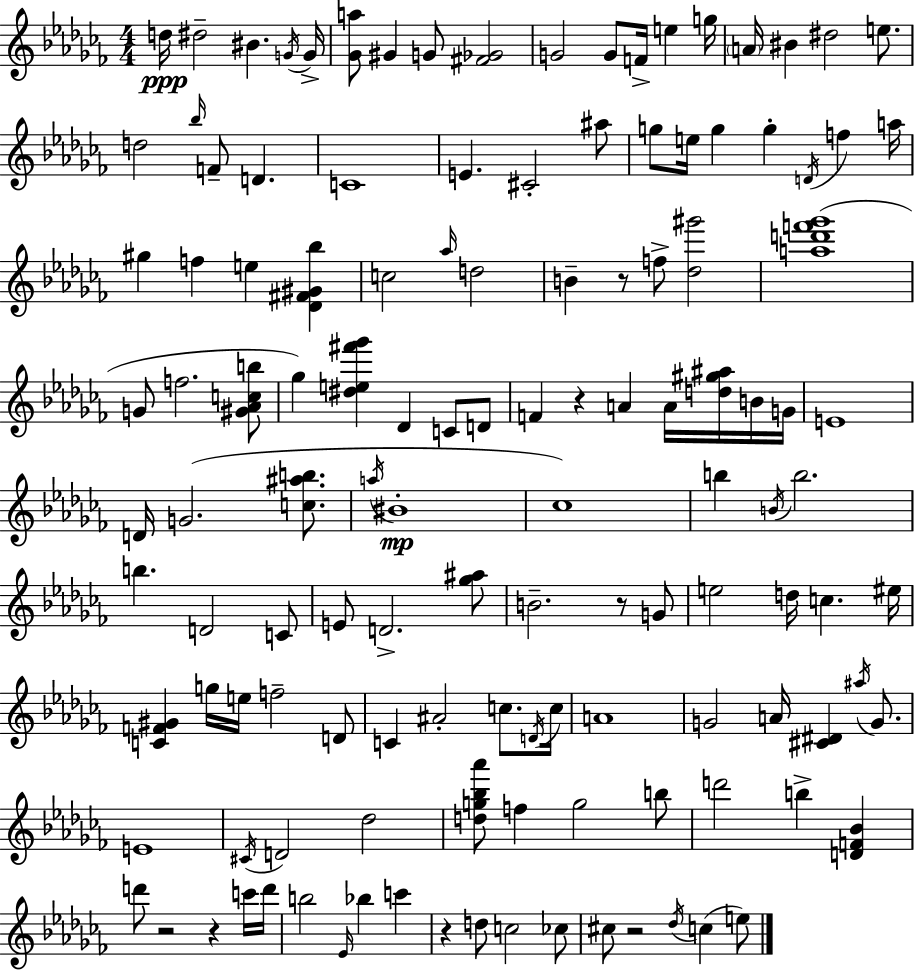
{
  \clef treble
  \numericTimeSignature
  \time 4/4
  \key aes \minor
  d''16\ppp dis''2-- bis'4. \acciaccatura { g'16 } g'16-> | <ges' a''>8 gis'4 g'8 <fis' ges'>2 | g'2 g'8 f'16-> e''4 g''16 | \parenthesize a'16 bis'4 dis''2 e''8. | \break d''2 \grace { bes''16 } f'8-- d'4. | c'1 | e'4. cis'2-. ais''8 | g''8 e''16 g''4 g''4-. \acciaccatura { d'16 } f''4 a''16 | \break gis''4 f''4 e''4 <des' fis' gis' bes''>4 | c''2 \grace { aes''16 } d''2 | b'4-- r8 f''8-> <des'' gis'''>2 | <a'' d''' f''' ges'''>1( | \break g'8 f''2. <gis' aes' c'' b''>8 | ges''4) <dis'' e'' fis''' ges'''>4 des'4 c'8 d'8 | f'4 r4 a'4 a'16 <d'' gis'' ais''>16 b'16 g'16 | e'1 | \break d'16 g'2.( <c'' ais'' b''>8. | \acciaccatura { a''16 }\mp bis'1-. | ces''1) | b''4 \acciaccatura { b'16 } b''2. | \break b''4. d'2 c'8 | e'8 d'2.-> <ges'' ais''>8 | b'2.-- r8 g'8 | e''2 d''16 c''4. eis''16 | \break <c' f' gis'>4 g''16 e''16 f''2-- d'8 | c'4 ais'2-. c''8. \acciaccatura { d'16 } c''16 | a'1 | g'2 a'16 <cis' dis'>4 \acciaccatura { ais''16 } g'8. | \break e'1 | \acciaccatura { cis'16 } d'2 des''2 | <d'' g'' bes'' aes'''>8 f''4 g''2 b''8 | d'''2 b''4-> <d' f' bes'>4 | \break d'''8 r2 r4 c'''16 d'''16 | b''2 \grace { ees'16 } bes''4 c'''4 | r4 d''8 c''2 ces''8 | cis''8 r2 \acciaccatura { des''16 }( c''4 e''8) | \break \bar "|."
}